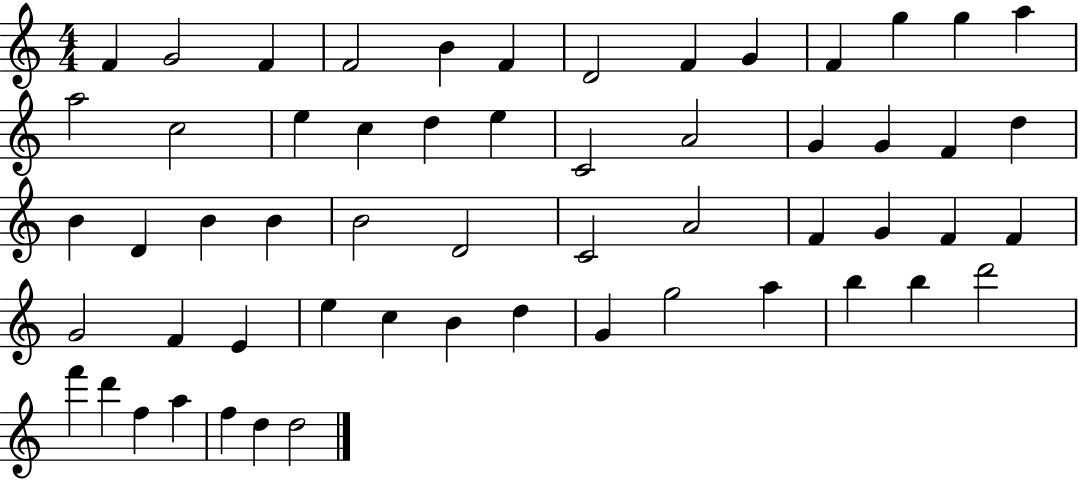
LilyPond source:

{
  \clef treble
  \numericTimeSignature
  \time 4/4
  \key c \major
  f'4 g'2 f'4 | f'2 b'4 f'4 | d'2 f'4 g'4 | f'4 g''4 g''4 a''4 | \break a''2 c''2 | e''4 c''4 d''4 e''4 | c'2 a'2 | g'4 g'4 f'4 d''4 | \break b'4 d'4 b'4 b'4 | b'2 d'2 | c'2 a'2 | f'4 g'4 f'4 f'4 | \break g'2 f'4 e'4 | e''4 c''4 b'4 d''4 | g'4 g''2 a''4 | b''4 b''4 d'''2 | \break f'''4 d'''4 f''4 a''4 | f''4 d''4 d''2 | \bar "|."
}